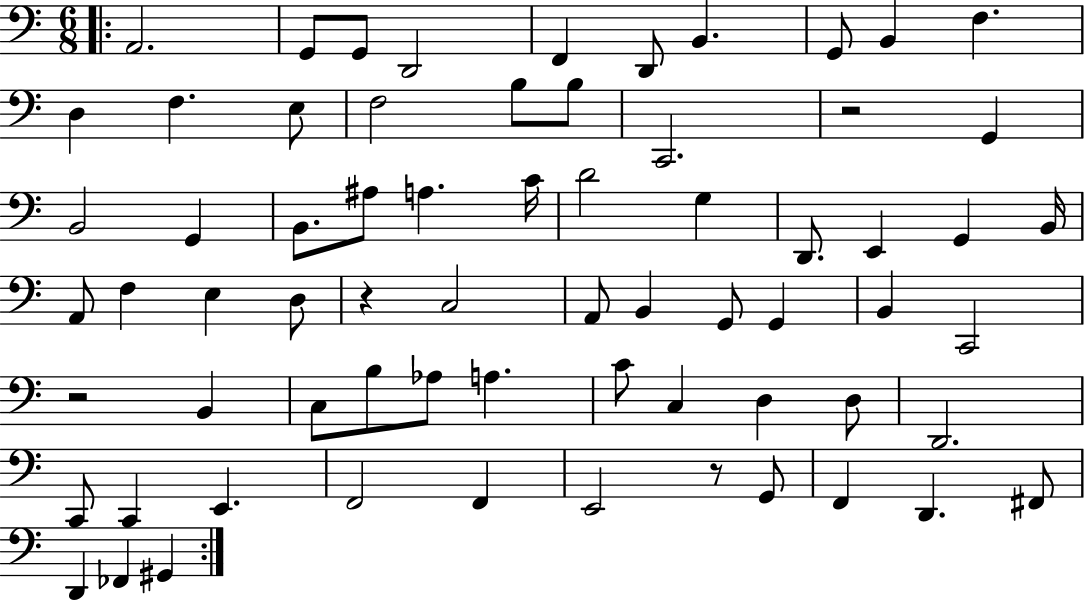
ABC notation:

X:1
T:
M:6/8
L:1/8
K:C clef=bass
|: A,,6 | G,, G,, D,,4 | F,,2 D,, B,,3 | G,, B,,2 F,3 |
D,2 F,3 E, | F,4 B, B, | C,,6 | z4 G,,2 |
B,,4 G,,2 | B,,3/2 ^A, =A,3 C/2 | D4 G,2 | D,,3/2 E,,2 G,,2 B,,/2 |
A,, F,2 E,2 D, | z2 C,4 | A,, B,,2 G,, G,,2 | B,,2 C,,4 |
z4 B,,2 | C, B, _A, =A,3 | C C,2 D,2 D, | D,,6 |
C,, C,,2 E,,3 | F,,4 F,,2 | E,,4 z G,, | F,,2 D,,3 ^F,, |
D,,2 _F,,2 ^G,,2 :|